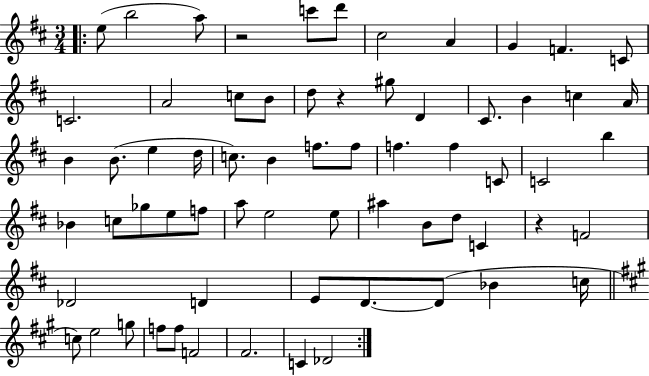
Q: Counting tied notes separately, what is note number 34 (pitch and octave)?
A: B5